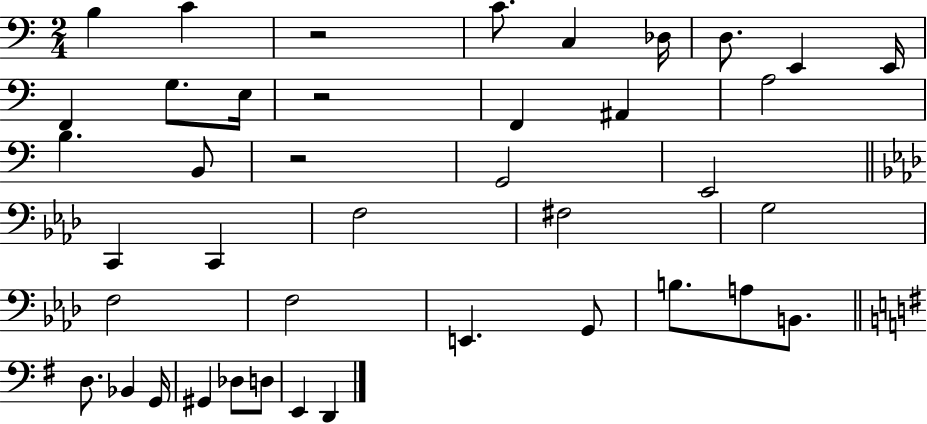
X:1
T:
M:2/4
L:1/8
K:C clef=bass
B,2 C2 | z4 | C3/2 C,2 _D,/2 | D,3/2 E,,2 E,,/2 |
F,,2 G,3/2 E,/2 | z4 | F,,2 ^A,,2 | A,4 |
B,3 B,, | z4 | G,,4 | E,,4 ||
K:Ab clef=bass
C,,2 C,,2 | F,4 | ^F,4 | G,4 |
F,4 | F,4 | =E,,3 G,, | =B,3/2 =A, =B,,3/2 ||
K:G clef=bass
D,3/2 _B,,2 G,,/2 | ^G,,2 _D, =D, | E,,2 D,,2 |]